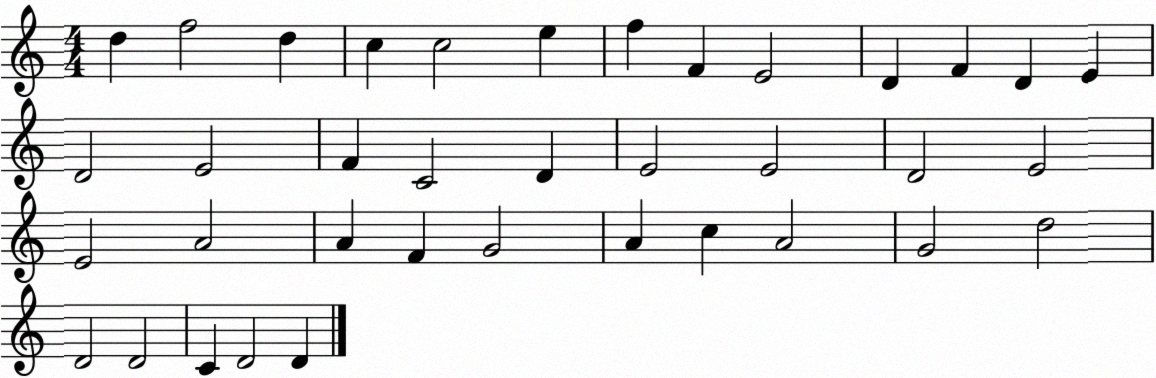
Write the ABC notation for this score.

X:1
T:
M:4/4
L:1/8
K:C
d2 f4 d2 | c2 c4 e2 | f2 F2 E4 | D2 F2 D2 E2 |
D4 E4 | F2 C4 D2 | E4 E4 | D4 E4 |
E4 A4 | A2 F2 G4 | A2 c2 A4 | G4 d4 |
D4 D4 | C2 D4 D2 |]